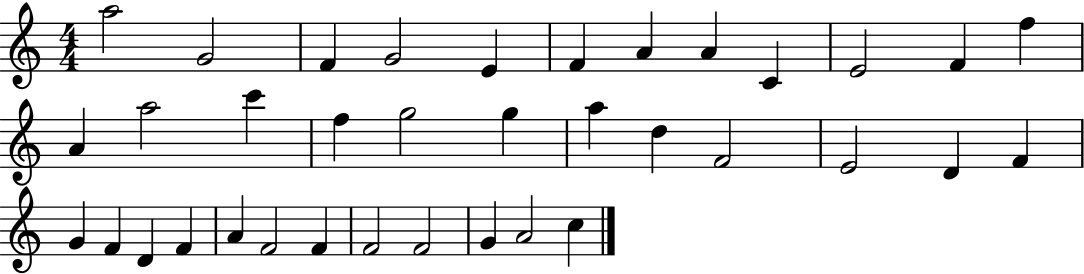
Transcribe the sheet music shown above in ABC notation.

X:1
T:
M:4/4
L:1/8
K:C
a4 G4 | F2 G4 E2 | F2 A2 A2 C2 | E4 F2 f2 |
A2 a4 c'2 | f2 g4 g2 | a2 d2 F4 | E4 D2 F2 |
G2 F2 D2 F2 | A2 F4 F2 | F4 F4 | G2 A4 c2 |]